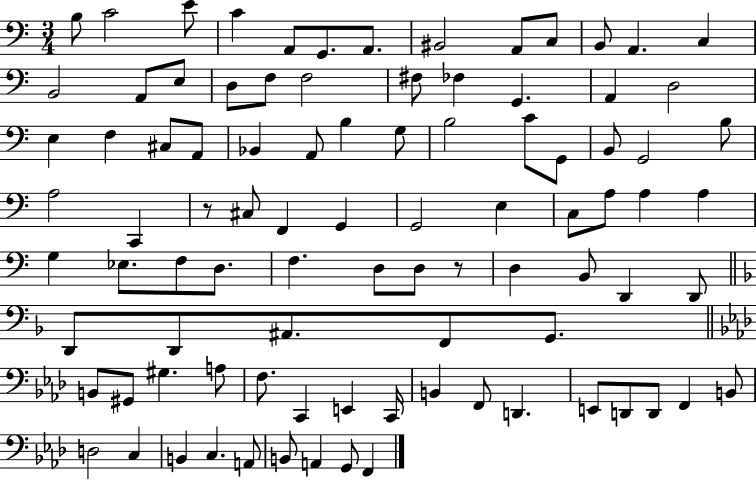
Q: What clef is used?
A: bass